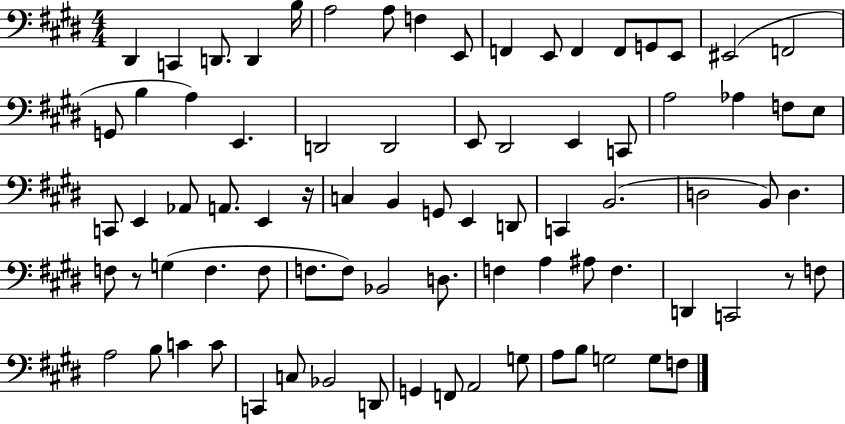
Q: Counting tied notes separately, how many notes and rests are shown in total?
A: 81